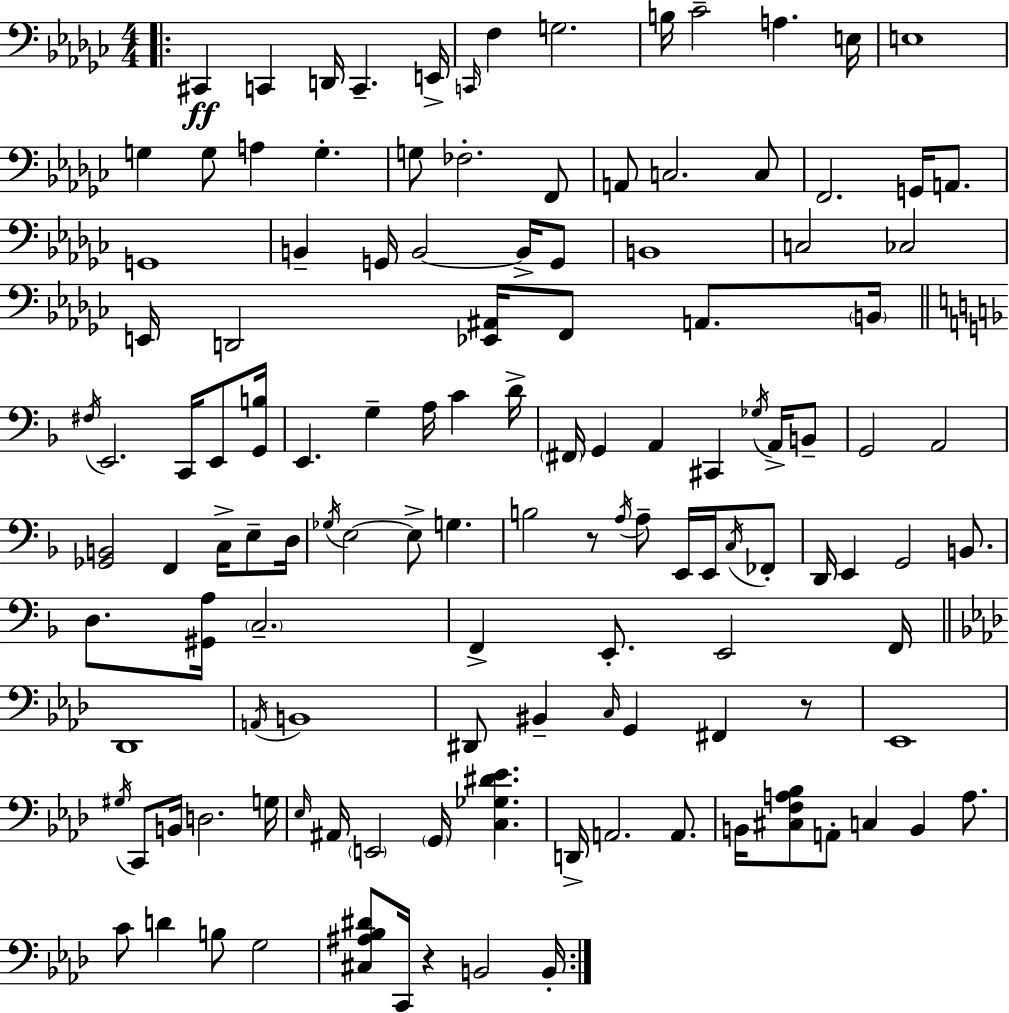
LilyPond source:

{
  \clef bass
  \numericTimeSignature
  \time 4/4
  \key ees \minor
  \repeat volta 2 { \bar ".|:" cis,4\ff c,4 d,16 c,4.-- e,16-> | \grace { c,16 } f4 g2. | b16 ces'2-- a4. e16 | e1 | \break g4 g8 a4 g4.-. | g8 fes2.-. f,8 | a,8 c2. c8 | f,2. g,16 a,8. | \break g,1 | b,4-- g,16 b,2~ b,16-> g,8 | b,1 | c2 ces2 | \break e,16 d,2 <ees, ais,>16 f,8 a,8. \parenthesize b,16 | \bar "||" \break \key f \major \acciaccatura { fis16 } e,2. c,16 e,8 <g, b>16 | e,4. g4-- a16 c'4 d'16-> | \parenthesize fis,16 g,4 a,4 cis,4 \acciaccatura { ges16 } a,16-> b,8-- | g,2 a,2 | \break <ges, b,>2 f,4 c16-> e8-- d16 | \acciaccatura { ges16 } e2~ e8-> g4. | b2 r8 \acciaccatura { a16 } a8-- e,16 e,16 \acciaccatura { c16 } fes,8-. | d,16 e,4 g,2 b,8. | \break d8. <gis, a>16 \parenthesize c2.-- | f,4-> e,8.-. e,2 f,16 | \bar "||" \break \key f \minor des,1 | \acciaccatura { a,16 } b,1 | dis,8 bis,4-- \grace { c16 } g,4 fis,4 r8 | ees,1 | \break \acciaccatura { gis16 } c,8 b,16 d2. g16 | \grace { ees16 } ais,16 \parenthesize e,2 \parenthesize g,16 <c ges dis' ees'>4. | d,16-> a,2. a,8. | b,16 <cis f a bes>8 a,8-. c4 b,4 a8. | \break c'8 d'4 b8 g2 | <cis ais bes dis'>8 c,16 r4 b,2 b,16-. | }
}